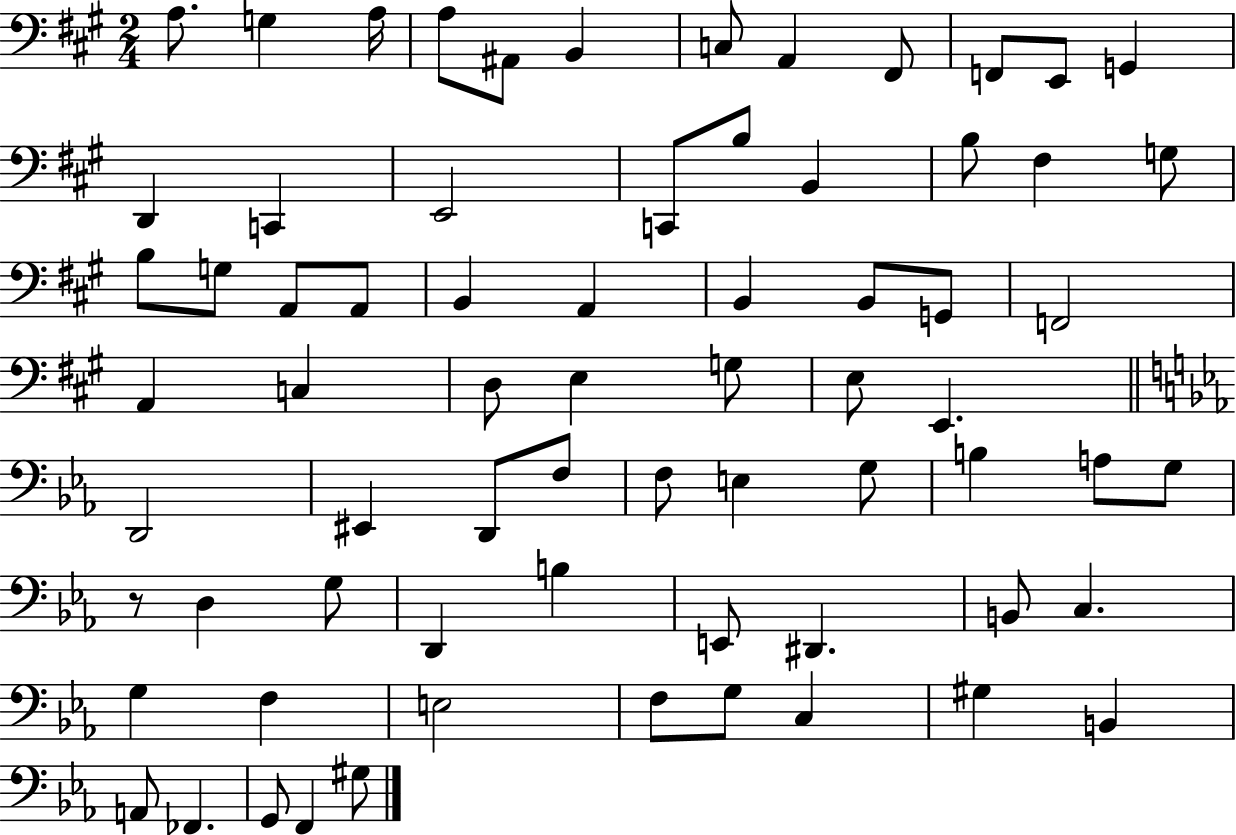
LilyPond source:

{
  \clef bass
  \numericTimeSignature
  \time 2/4
  \key a \major
  a8. g4 a16 | a8 ais,8 b,4 | c8 a,4 fis,8 | f,8 e,8 g,4 | \break d,4 c,4 | e,2 | c,8 b8 b,4 | b8 fis4 g8 | \break b8 g8 a,8 a,8 | b,4 a,4 | b,4 b,8 g,8 | f,2 | \break a,4 c4 | d8 e4 g8 | e8 e,4. | \bar "||" \break \key ees \major d,2 | eis,4 d,8 f8 | f8 e4 g8 | b4 a8 g8 | \break r8 d4 g8 | d,4 b4 | e,8 dis,4. | b,8 c4. | \break g4 f4 | e2 | f8 g8 c4 | gis4 b,4 | \break a,8 fes,4. | g,8 f,4 gis8 | \bar "|."
}